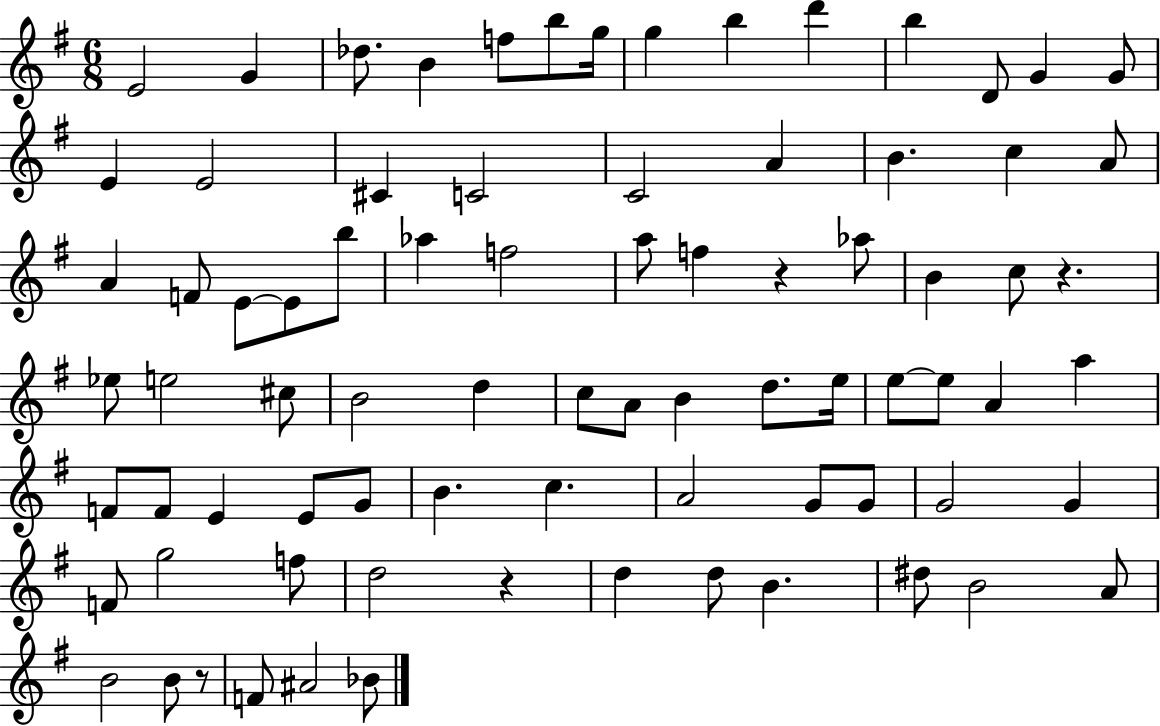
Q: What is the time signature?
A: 6/8